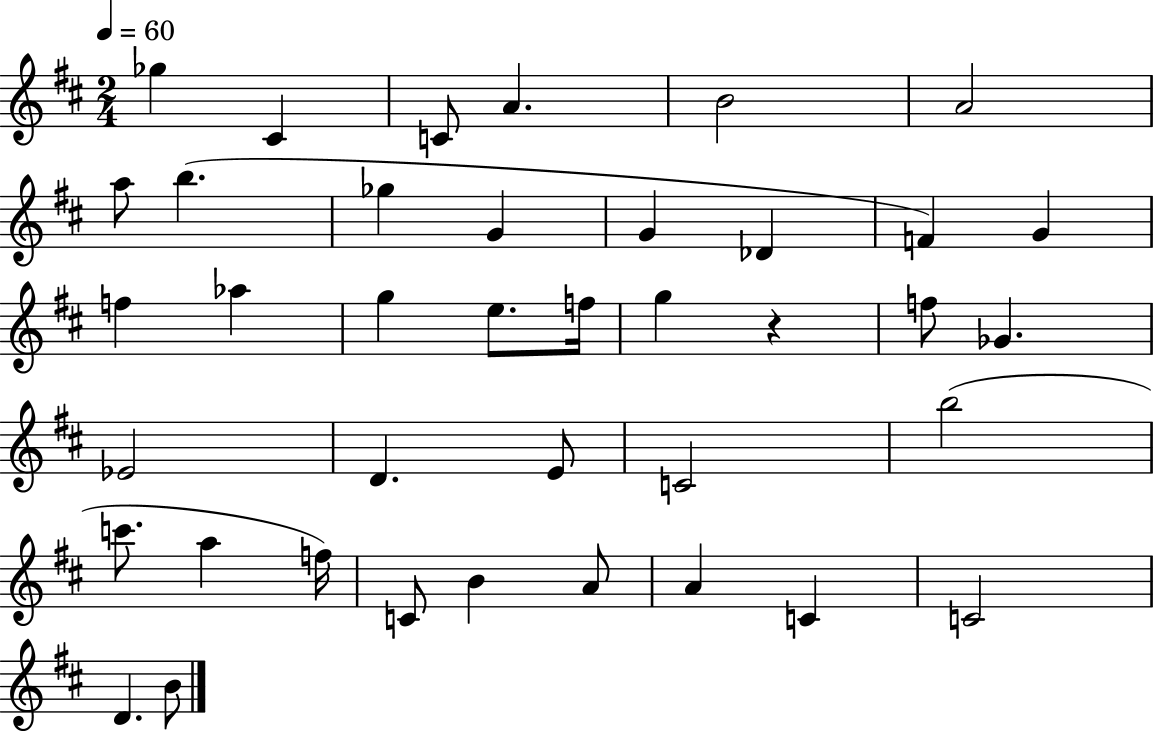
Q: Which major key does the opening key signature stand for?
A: D major